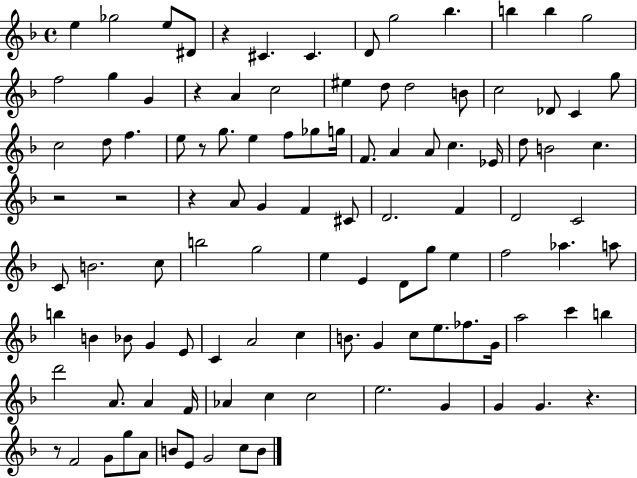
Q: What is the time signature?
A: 4/4